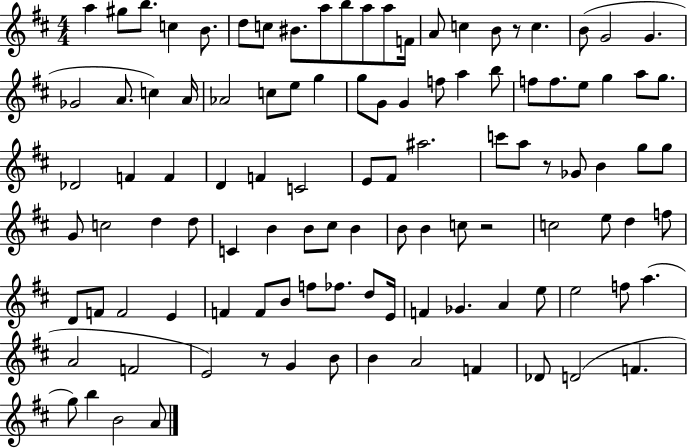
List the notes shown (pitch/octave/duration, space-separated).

A5/q G#5/e B5/e. C5/q B4/e. D5/e C5/e B#4/e. A5/e B5/e A5/e A5/e F4/s A4/e C5/q B4/e R/e C5/q. B4/e G4/h G4/q. Gb4/h A4/e. C5/q A4/s Ab4/h C5/e E5/e G5/q G5/e G4/e G4/q F5/e A5/q B5/e F5/e F5/e. E5/e G5/q A5/e G5/e. Db4/h F4/q F4/q D4/q F4/q C4/h E4/e F#4/e A#5/h. C6/e A5/e R/e Gb4/e B4/q G5/e G5/e G4/e C5/h D5/q D5/e C4/q B4/q B4/e C#5/e B4/q B4/e B4/q C5/e R/h C5/h E5/e D5/q F5/e D4/e F4/e F4/h E4/q F4/q F4/e B4/e F5/e Fb5/e. D5/e E4/s F4/q Gb4/q. A4/q E5/e E5/h F5/e A5/q. A4/h F4/h E4/h R/e G4/q B4/e B4/q A4/h F4/q Db4/e D4/h F4/q. G5/e B5/q B4/h A4/e